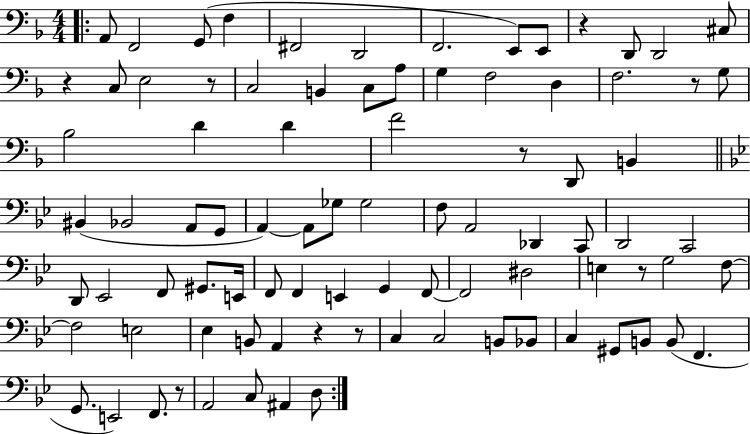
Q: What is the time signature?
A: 4/4